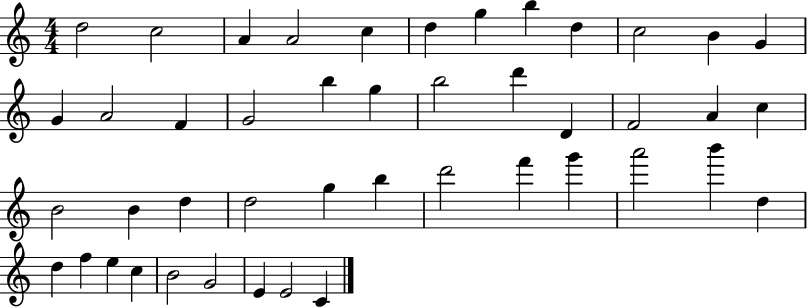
D5/h C5/h A4/q A4/h C5/q D5/q G5/q B5/q D5/q C5/h B4/q G4/q G4/q A4/h F4/q G4/h B5/q G5/q B5/h D6/q D4/q F4/h A4/q C5/q B4/h B4/q D5/q D5/h G5/q B5/q D6/h F6/q G6/q A6/h B6/q D5/q D5/q F5/q E5/q C5/q B4/h G4/h E4/q E4/h C4/q